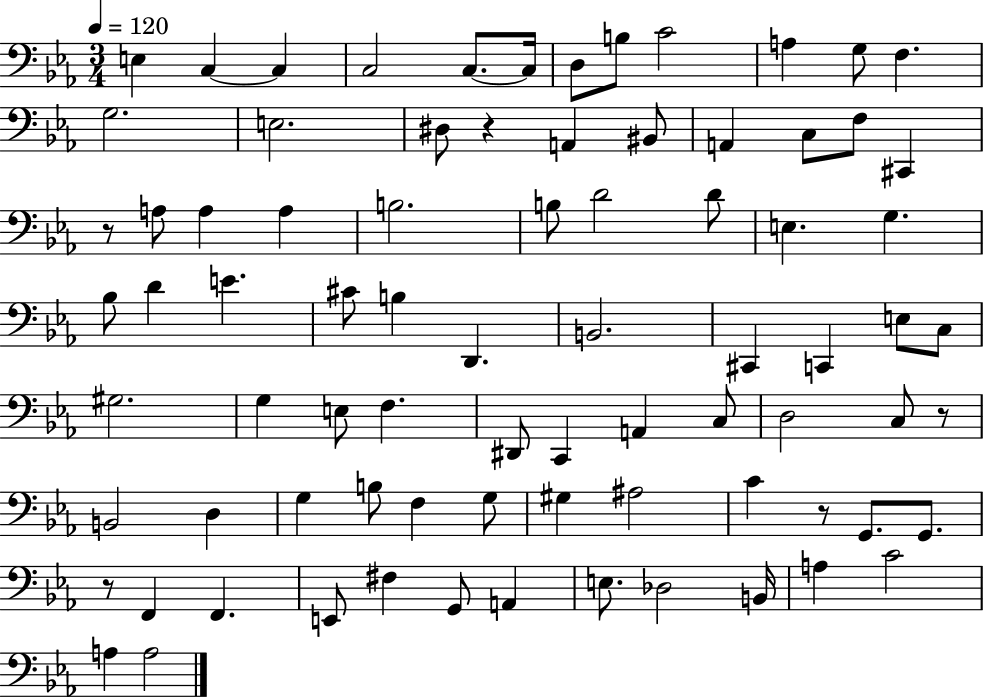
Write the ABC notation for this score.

X:1
T:
M:3/4
L:1/8
Q:1/4=120
K:Eb clef=bass
=E,2 C,2- C,2 | C,4 C,3/2- C,/2 | D, =B, C4 | =A,2 G, F,3 |
G,6 | =E,6 | ^D, z2 =A,,2 ^B,, | =A,,2 C, F, ^C,,2 |
z =A, =A,2 =A,2 | =B,6 | =B, D4 D | =E,3 G,3 |
B, D2 =E3 | ^C =B,2 D,,3 | =B,,6 | ^C,,2 =C,,2 =E, =C, |
^G,6 | G,2 =E, F,3 | ^D,, C,,2 =A,,2 C, | D,4 C, z |
=B,,4 D,2 | G,2 =B, F,2 G, | ^G,2 ^A,4 | C2 z G,,3/2 G,,3/2 |
z F,,2 F,,3 | =E,, ^F,2 G,, =A,,2 | =E,3/2 _D,4 =B,,/2 | =A,2 C4 |
=A,2 =A,4 |]